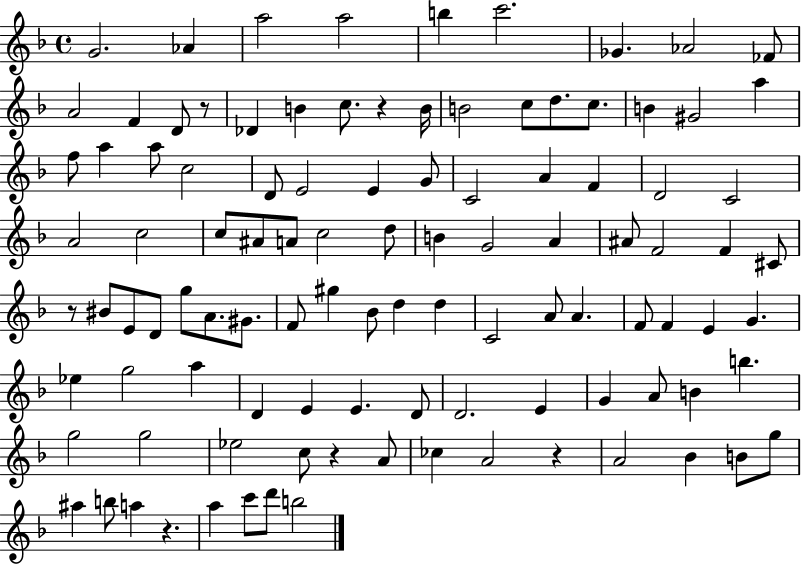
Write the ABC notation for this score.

X:1
T:
M:C
L:1/8
K:F
G6 _A2 | a4 a4 | =b2 c'6 | _G3 _A4 _F |
A4 F2 D z | _D2 =B2 c3/2 z2 =B/2 | =B4 c d3/2 c3/2 | =B2 ^G4 a2 |
f a2 a c4 | D E4 E2 G | C4 A2 F2 | D4 C4 |
A4 c4 | c ^A =A c4 d | =B2 G4 A2 | ^A F4 F2 ^C |
z ^B E D g A3/2 ^G3/2 | F ^g2 B d2 d2 | C4 A A3 | F F2 E2 G3 |
_e2 g4 a2 | D2 E2 E3 D | D6 E2 | G2 A =B2 =b3 |
g4 g4 | _e4 c z2 A | _c2 A4 z2 | A4 B2 =B g |
^a2 =b =a2 z3 | a2 c' d' =b4 |]